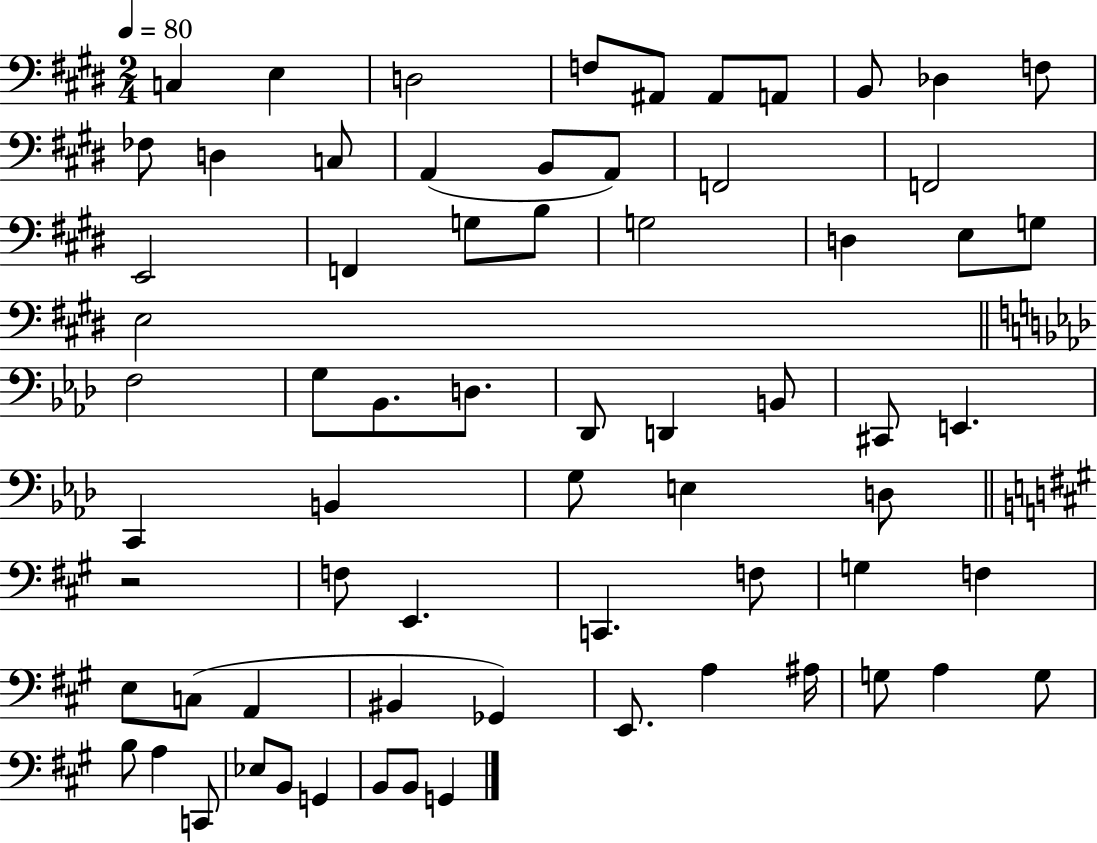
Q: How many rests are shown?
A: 1